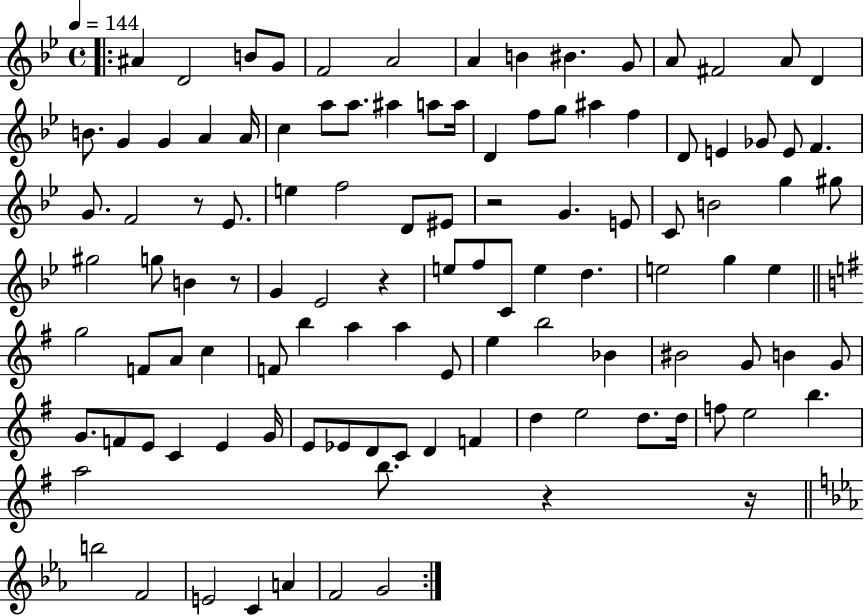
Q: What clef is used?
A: treble